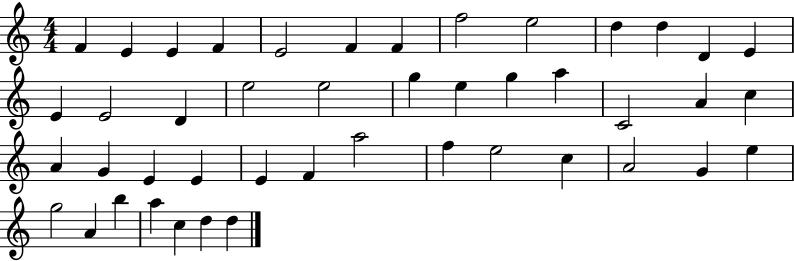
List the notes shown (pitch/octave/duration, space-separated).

F4/q E4/q E4/q F4/q E4/h F4/q F4/q F5/h E5/h D5/q D5/q D4/q E4/q E4/q E4/h D4/q E5/h E5/h G5/q E5/q G5/q A5/q C4/h A4/q C5/q A4/q G4/q E4/q E4/q E4/q F4/q A5/h F5/q E5/h C5/q A4/h G4/q E5/q G5/h A4/q B5/q A5/q C5/q D5/q D5/q